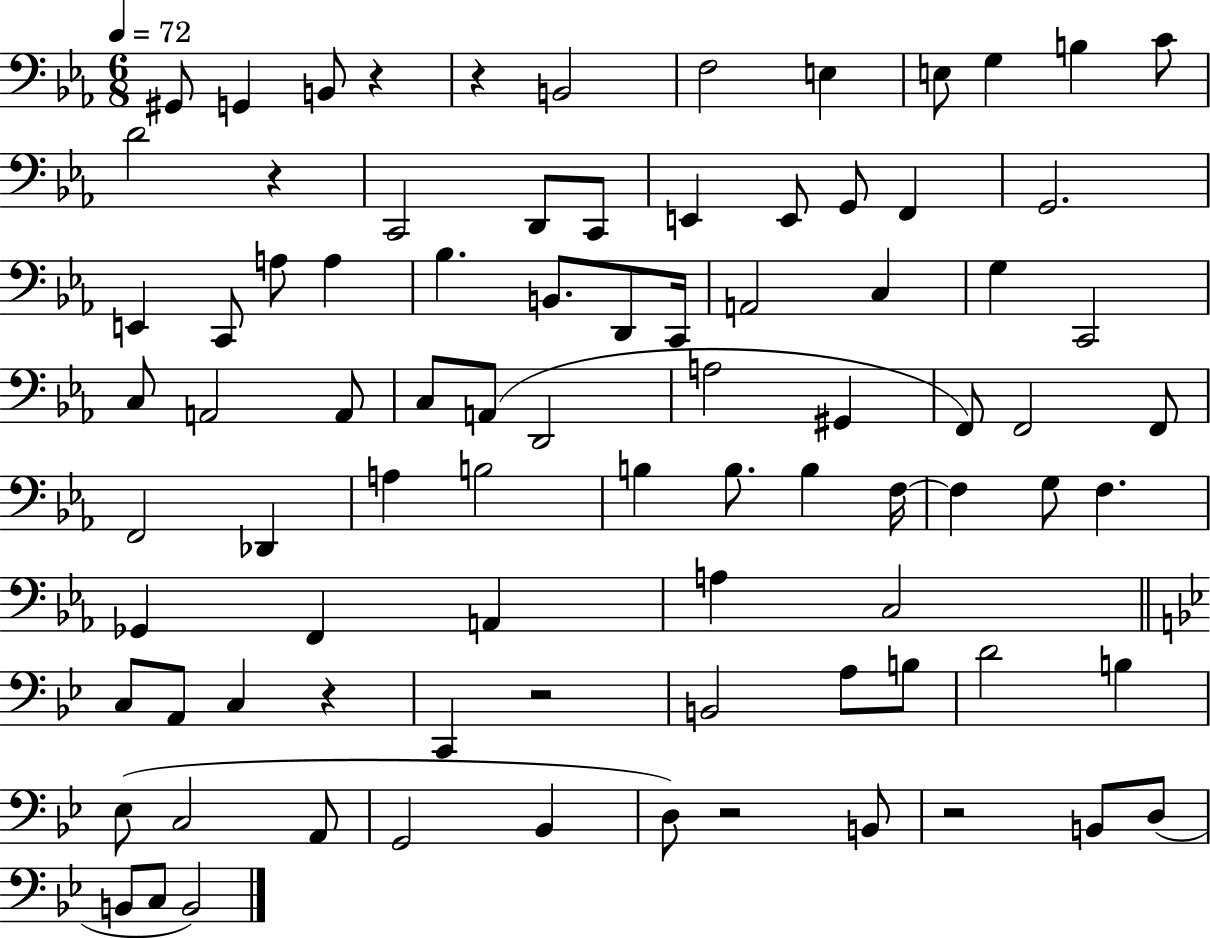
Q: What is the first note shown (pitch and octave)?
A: G#2